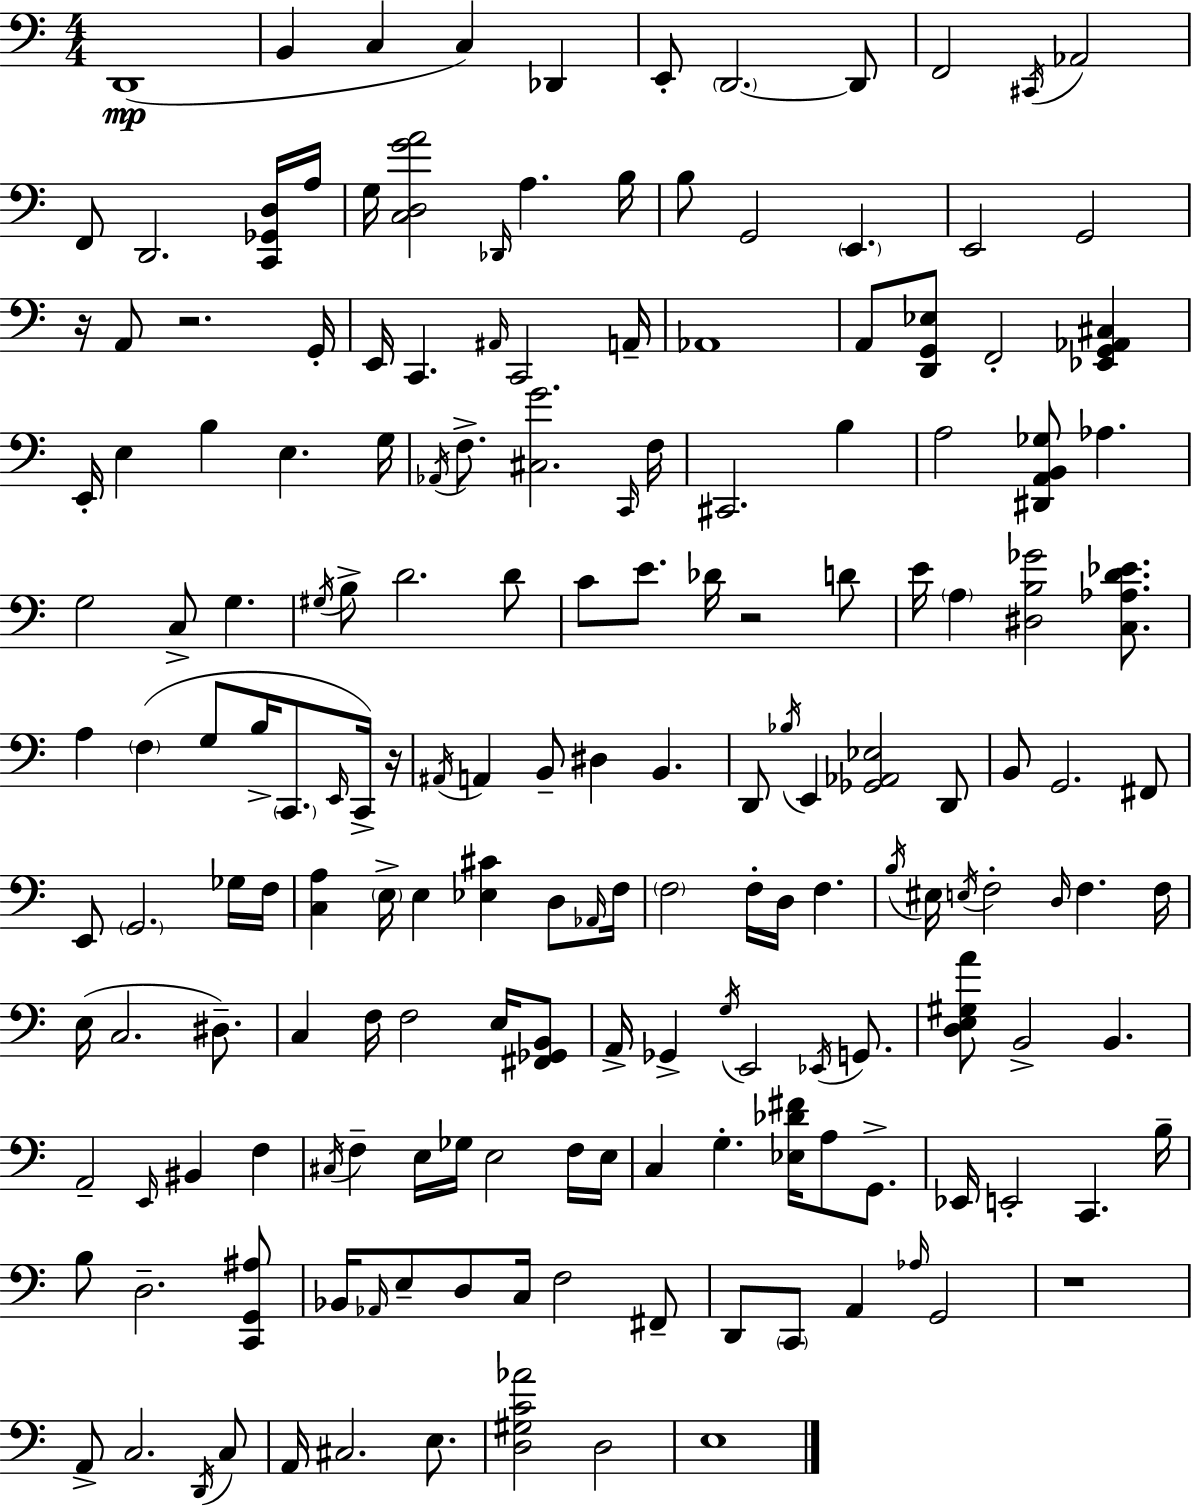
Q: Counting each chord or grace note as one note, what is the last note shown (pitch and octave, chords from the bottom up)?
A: E3